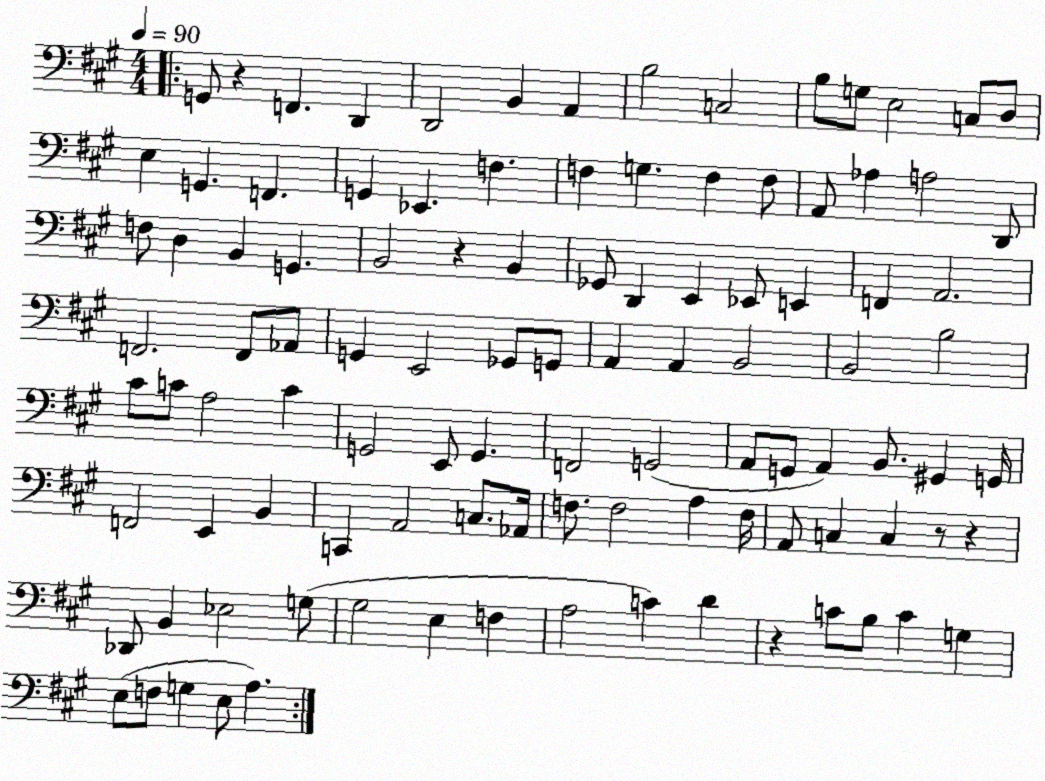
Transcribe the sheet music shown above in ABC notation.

X:1
T:
M:4/4
L:1/8
Q:1/4=90
K:A clef=bass
|: =G,, z2 =F,,3 D,,2 | D,,4 B,,2 A,,2 | B,4 =C,4 | B, =G, E,4 =C, D, |
E,2 =G,,3 =F,,3 | =G,,2 _E,,3 =F,3 | =F,2 =G,3 =F,2 =F, | A,, _A,2 =A,4 D,, |
=F, D,2 B,,2 =G,,3 | B,,4 z2 B,,2 | _G,, D,,2 E,,2 _E,, =E,,2 | =F,,2 A,,6 |
=F,,6 =F,, _A,, | =G,,2 E,,4 _G,, =G,, | A,,2 A,,2 B,,4 | B,,4 B,4 |
C =C A,4 =C2 | =G,,4 E,, =G,,3 | =F,,4 (=G,,4 | A,, =G,, A,,2) B,,3/2 ^G,,2 =G,,/2 |
=F,,4 E,,2 B,,2 | =C,,2 A,,4 =C,3/2 _A,,/2 | =F,3/2 =F,4 A,2 =F,/2 | A,, =C,2 =C,2 z z2 |
_D,, B,,2 _E,4 (=G, | G,4 E,2 =F,2 | A,4 =C2) D2 | z2 =C B, =C2 =G,2 |
(E, =F, =G,2 E, A,3) :|